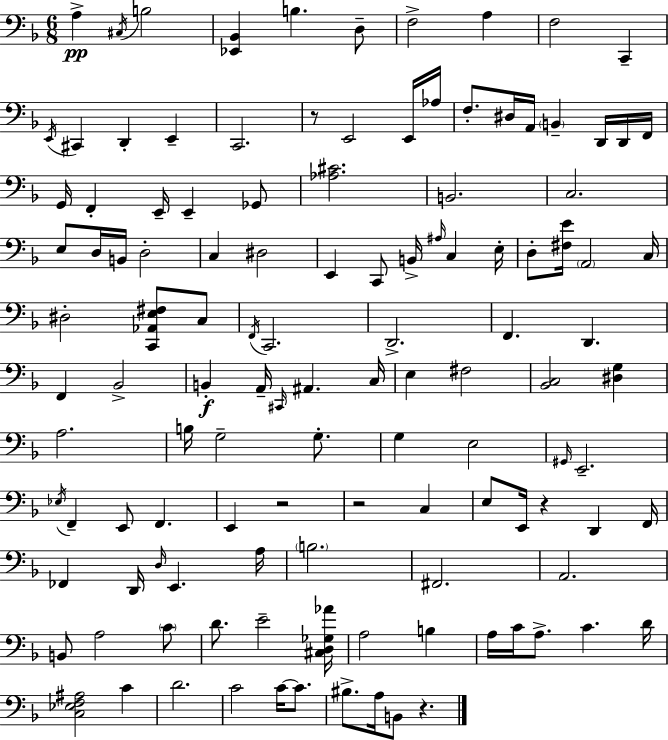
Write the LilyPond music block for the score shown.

{
  \clef bass
  \numericTimeSignature
  \time 6/8
  \key f \major
  a4->\pp \acciaccatura { cis16 } b2 | <ees, bes,>4 b4. d8-- | f2-> a4 | f2 c,4-- | \break \acciaccatura { e,16 } cis,4 d,4-. e,4-- | c,2. | r8 e,2 e,16 aes16 | f8.-. dis16 a,16 \parenthesize b,4-- d,16 d,16 f,16 | \break g,16 f,4-. e,16-- e,4-- ges,8 | <aes cis'>2. | b,2. | c2. | \break e8 d16 b,16 d2-. | c4 dis2 | e,4 c,8 b,16-> \grace { ais16 } c4 e16-. | d8-. <fis e'>16 \parenthesize a,2 c16 | \break dis2-. <c, aes, e fis>8 c8 | \acciaccatura { f,16 } c,2. | d,2.-> | f,4. d,4. | \break f,4 bes,2-> | b,4-.\f a,16-- \grace { cis,16 } ais,4. c16 | e4 fis2 | <bes, c>2 <dis g>4 | \break a2. | b16 g2-- g8.-. | g4 e2 | \grace { gis,16 } e,2.-- | \break \acciaccatura { ees16 } f,4-- e,8 f,4. | e,4 r2 | r2 c4 | e8 e,16 r4 d,4 f,16 | \break fes,4 d,16 \grace { d16 } e,4. a16 | \parenthesize b2. | fis,2. | a,2. | \break b,8 a2 \parenthesize c'8 | d'8. e'2-- <cis d ges aes'>16 | a2 b4 | a16 c'16 a8.-> c'4. d'16 | \break <c ees f ais>2 c'4 | d'2. | c'2 c'16~ c'8. | bis8.-> a16 b,8 r4. | \break \bar "|."
}